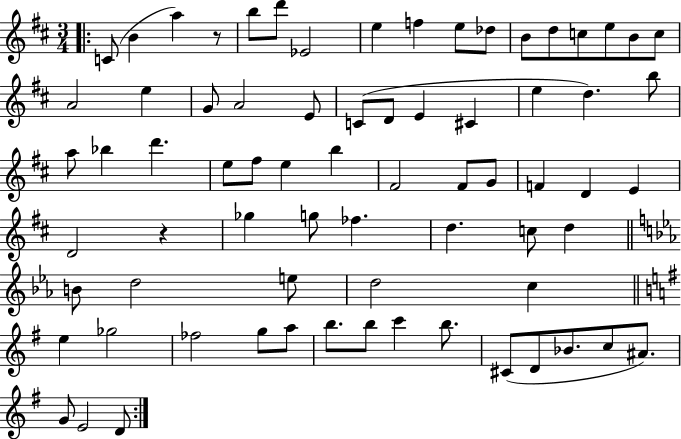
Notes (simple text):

C4/e B4/q A5/q R/e B5/e D6/e Eb4/h E5/q F5/q E5/e Db5/e B4/e D5/e C5/e E5/e B4/e C5/e A4/h E5/q G4/e A4/h E4/e C4/e D4/e E4/q C#4/q E5/q D5/q. B5/e A5/e Bb5/q D6/q. E5/e F#5/e E5/q B5/q F#4/h F#4/e G4/e F4/q D4/q E4/q D4/h R/q Gb5/q G5/e Fb5/q. D5/q. C5/e D5/q B4/e D5/h E5/e D5/h C5/q E5/q Gb5/h Fb5/h G5/e A5/e B5/e. B5/e C6/q B5/e. C#4/e D4/e Bb4/e. C5/e A#4/e. G4/e E4/h D4/e